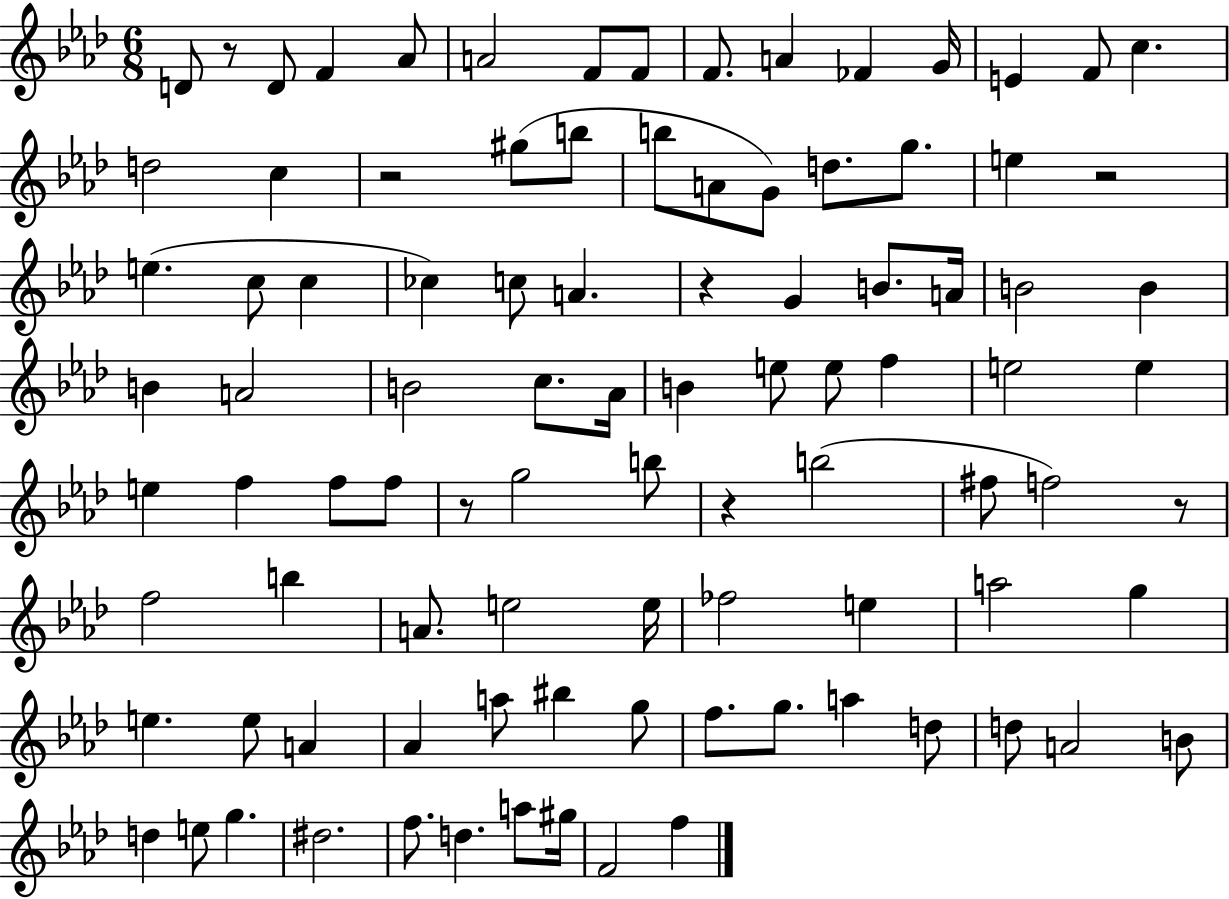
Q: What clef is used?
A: treble